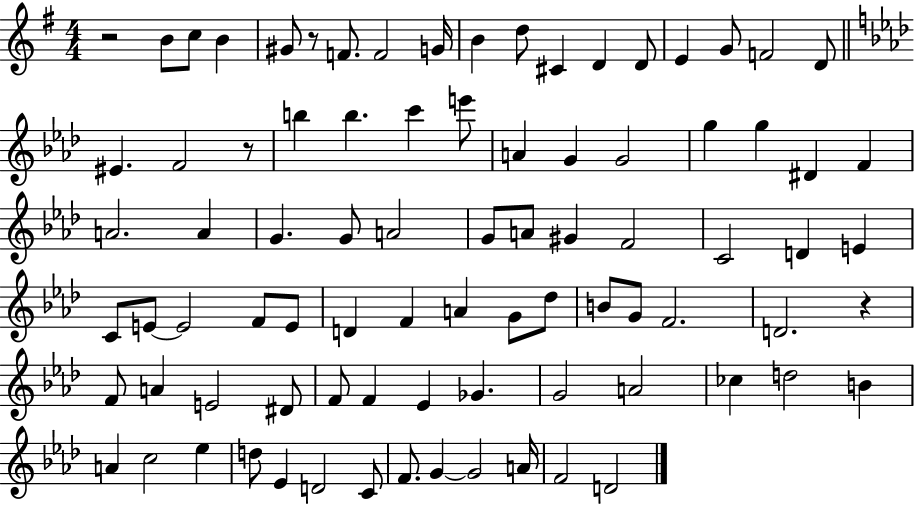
R/h B4/e C5/e B4/q G#4/e R/e F4/e. F4/h G4/s B4/q D5/e C#4/q D4/q D4/e E4/q G4/e F4/h D4/e E#4/q. F4/h R/e B5/q B5/q. C6/q E6/e A4/q G4/q G4/h G5/q G5/q D#4/q F4/q A4/h. A4/q G4/q. G4/e A4/h G4/e A4/e G#4/q F4/h C4/h D4/q E4/q C4/e E4/e E4/h F4/e E4/e D4/q F4/q A4/q G4/e Db5/e B4/e G4/e F4/h. D4/h. R/q F4/e A4/q E4/h D#4/e F4/e F4/q Eb4/q Gb4/q. G4/h A4/h Cb5/q D5/h B4/q A4/q C5/h Eb5/q D5/e Eb4/q D4/h C4/e F4/e. G4/q G4/h A4/s F4/h D4/h